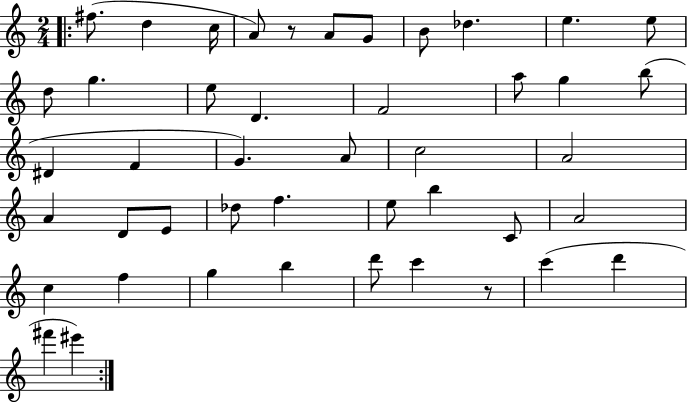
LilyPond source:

{
  \clef treble
  \numericTimeSignature
  \time 2/4
  \key c \major
  \repeat volta 2 { \bar ".|:" fis''8.( d''4 c''16 | a'8) r8 a'8 g'8 | b'8 des''4. | e''4. e''8 | \break d''8 g''4. | e''8 d'4. | f'2 | a''8 g''4 b''8( | \break dis'4 f'4 | g'4.) a'8 | c''2 | a'2 | \break a'4 d'8 e'8 | des''8 f''4. | e''8 b''4 c'8 | a'2 | \break c''4 f''4 | g''4 b''4 | d'''8 c'''4 r8 | c'''4( d'''4 | \break fis'''4 eis'''4) | }
}